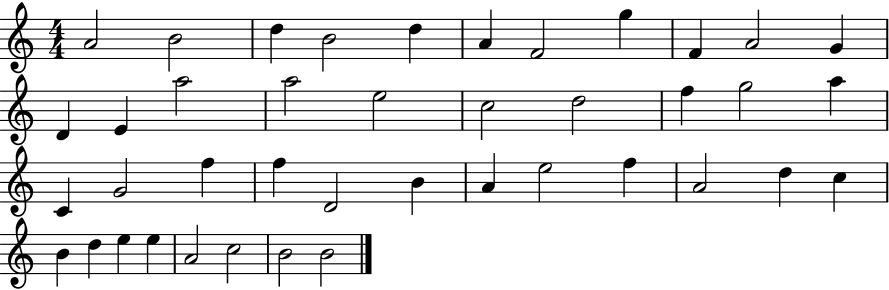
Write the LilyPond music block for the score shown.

{
  \clef treble
  \numericTimeSignature
  \time 4/4
  \key c \major
  a'2 b'2 | d''4 b'2 d''4 | a'4 f'2 g''4 | f'4 a'2 g'4 | \break d'4 e'4 a''2 | a''2 e''2 | c''2 d''2 | f''4 g''2 a''4 | \break c'4 g'2 f''4 | f''4 d'2 b'4 | a'4 e''2 f''4 | a'2 d''4 c''4 | \break b'4 d''4 e''4 e''4 | a'2 c''2 | b'2 b'2 | \bar "|."
}